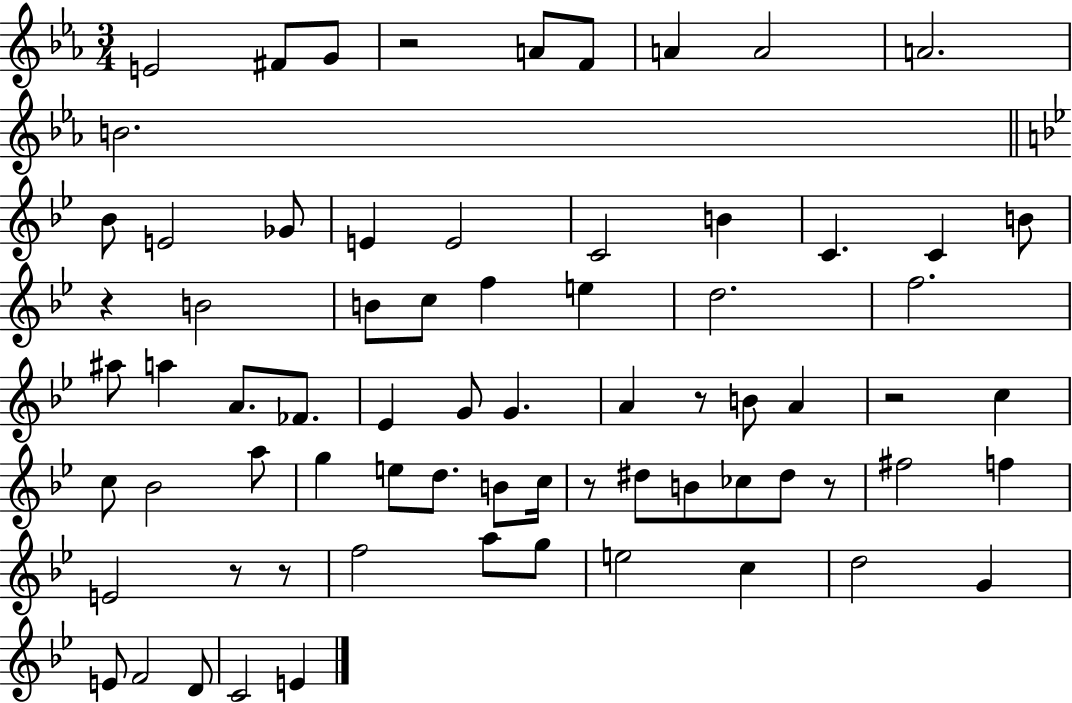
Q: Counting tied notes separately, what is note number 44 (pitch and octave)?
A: B4